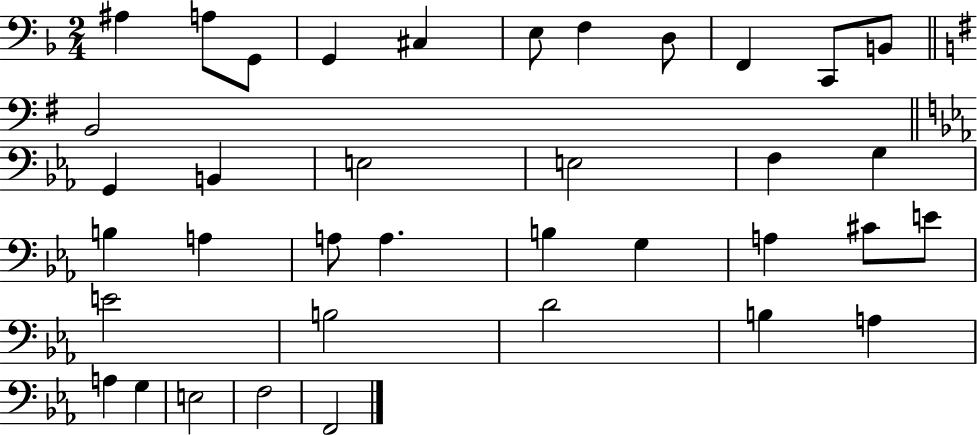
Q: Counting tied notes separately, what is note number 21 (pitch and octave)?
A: A3